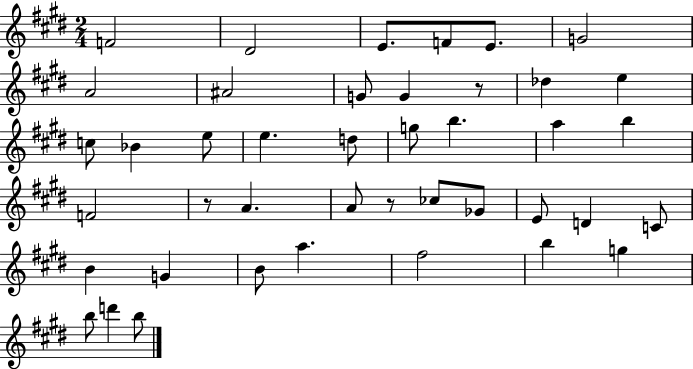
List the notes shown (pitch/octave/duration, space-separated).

F4/h D#4/h E4/e. F4/e E4/e. G4/h A4/h A#4/h G4/e G4/q R/e Db5/q E5/q C5/e Bb4/q E5/e E5/q. D5/e G5/e B5/q. A5/q B5/q F4/h R/e A4/q. A4/e R/e Cb5/e Gb4/e E4/e D4/q C4/e B4/q G4/q B4/e A5/q. F#5/h B5/q G5/q B5/e D6/q B5/e